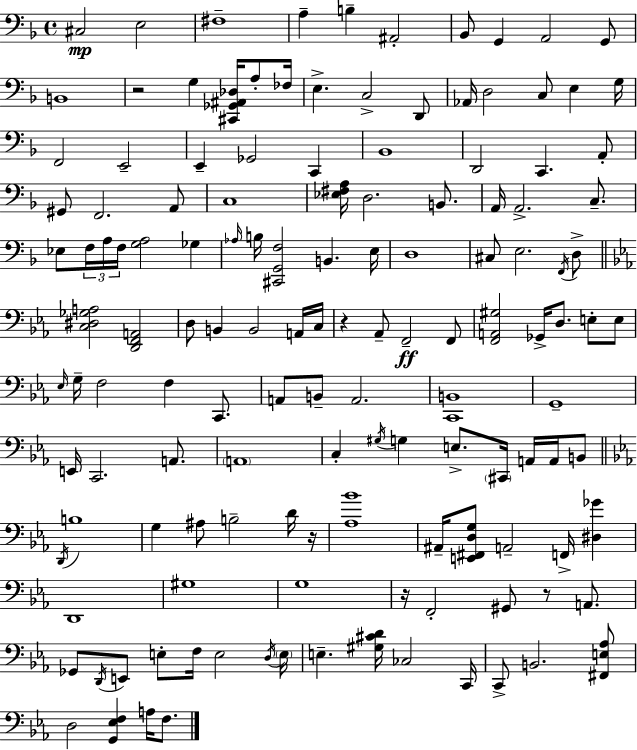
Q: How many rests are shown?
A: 5